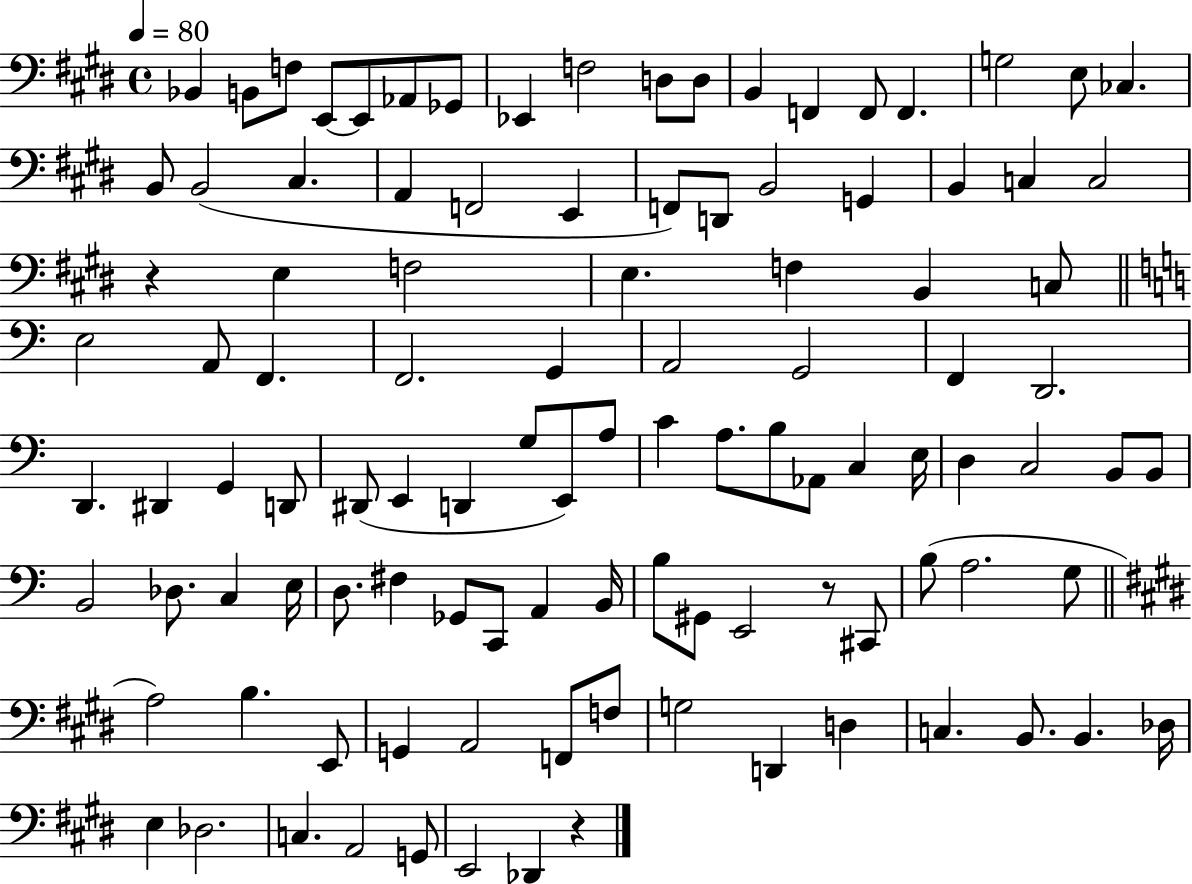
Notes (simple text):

Bb2/q B2/e F3/e E2/e E2/e Ab2/e Gb2/e Eb2/q F3/h D3/e D3/e B2/q F2/q F2/e F2/q. G3/h E3/e Cb3/q. B2/e B2/h C#3/q. A2/q F2/h E2/q F2/e D2/e B2/h G2/q B2/q C3/q C3/h R/q E3/q F3/h E3/q. F3/q B2/q C3/e E3/h A2/e F2/q. F2/h. G2/q A2/h G2/h F2/q D2/h. D2/q. D#2/q G2/q D2/e D#2/e E2/q D2/q G3/e E2/e A3/e C4/q A3/e. B3/e Ab2/e C3/q E3/s D3/q C3/h B2/e B2/e B2/h Db3/e. C3/q E3/s D3/e. F#3/q Gb2/e C2/e A2/q B2/s B3/e G#2/e E2/h R/e C#2/e B3/e A3/h. G3/e A3/h B3/q. E2/e G2/q A2/h F2/e F3/e G3/h D2/q D3/q C3/q. B2/e. B2/q. Db3/s E3/q Db3/h. C3/q. A2/h G2/e E2/h Db2/q R/q